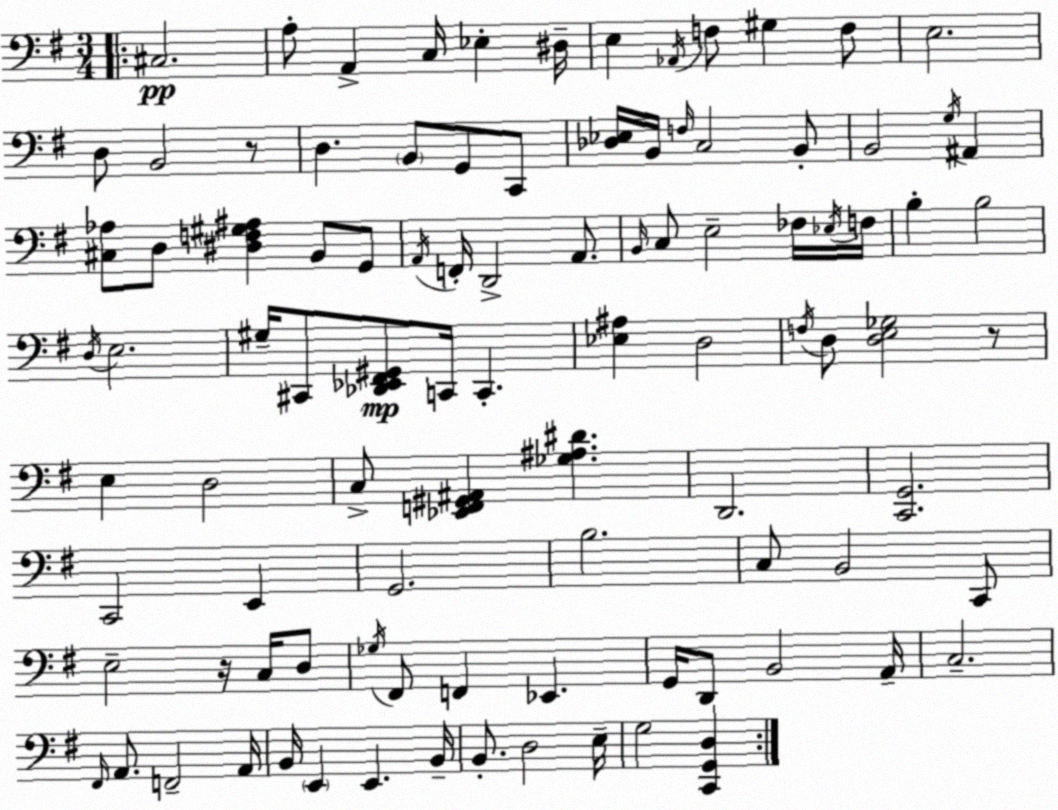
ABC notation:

X:1
T:
M:3/4
L:1/8
K:Em clef=bass
|: !pp!^C,6 | .A, !accent!A,,2 C,/2 ._E,2 !tenuto!^D,/2 | E,2 {/_A,,/2} =F, ^G,2 =F, | E,6 |
D, B,,4 z | D,3 B,, G,, C,, | [_D,_E,]/2 B,,/2 {=F,/2} C,4 .B,, | B,,4 {/G,/2} ^A,,2 |
[^C,_A,] D, [^D,=F,^G,^A,]2 B,, =G,, | {/A,,/2} .=F,,/2 !accent!D,,4 A,,3/2 | {B,,/2} C, !tenuto!E,4 _F,/2 {/_E,/2} =F,/2 | .B,2 B,4 |
{/D,/2} E,6 | !tenuto!^G,/2 ^C,, !mp![_D,,_E,,F,,^G,,] =C,,/2 .=C,,3 | [_E,^A,]2 D,4 | {/=F,/2} D, [D,E,_G,]4 z |
E,2 D,4 | !accent!C, [_E,,=F,,^G,,^A,,]2 [_G,^A,^D]3 | D,,6 | [C,,G,,]6 |
C,,4 E,,2 | G,,6 | B,6 | C, B,,4 C,, |
!tenuto!E,4 z/2 C,/2 D, | {/_G,/2} F,, =F,,2 _E,,3 | G,,/2 D,, B,,4 !tenuto!A,,/2 | !tenuto!C,6 |
{F,,/2} A,,3/2 !tenuto!=F,,4 A,,/2 | B,,/2 E,,2 E,,3 !tenuto!B,,/2 | .B,,3/2 D,4 !tenuto!E,/2 | G,4 [C,,G,,D,]2 :|